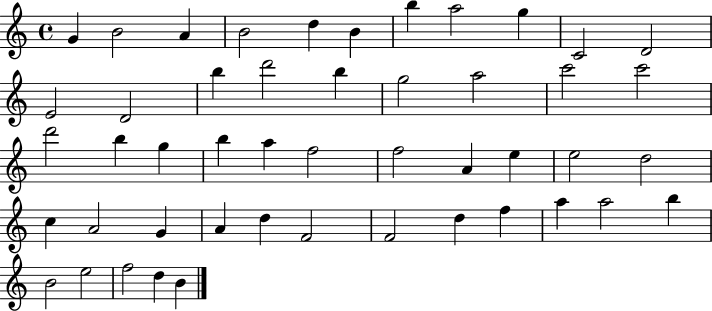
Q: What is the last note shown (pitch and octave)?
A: B4